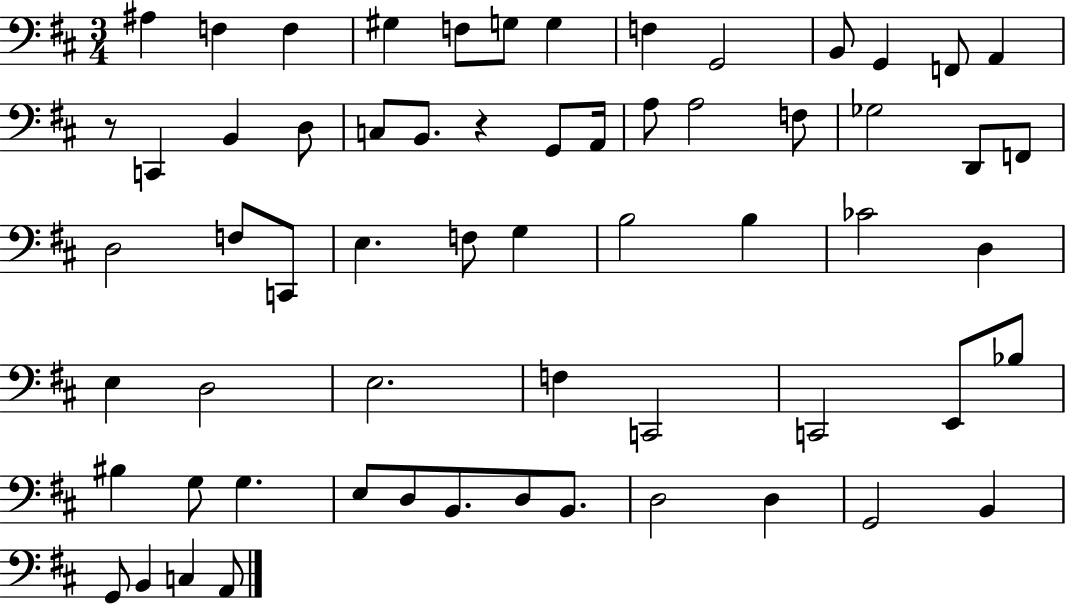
{
  \clef bass
  \numericTimeSignature
  \time 3/4
  \key d \major
  ais4 f4 f4 | gis4 f8 g8 g4 | f4 g,2 | b,8 g,4 f,8 a,4 | \break r8 c,4 b,4 d8 | c8 b,8. r4 g,8 a,16 | a8 a2 f8 | ges2 d,8 f,8 | \break d2 f8 c,8 | e4. f8 g4 | b2 b4 | ces'2 d4 | \break e4 d2 | e2. | f4 c,2 | c,2 e,8 bes8 | \break bis4 g8 g4. | e8 d8 b,8. d8 b,8. | d2 d4 | g,2 b,4 | \break g,8 b,4 c4 a,8 | \bar "|."
}